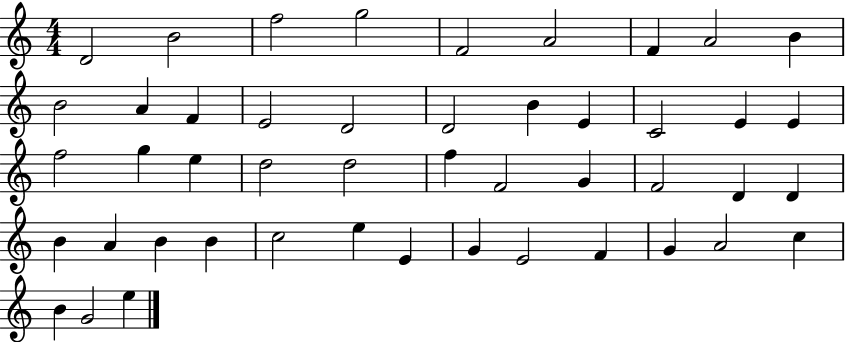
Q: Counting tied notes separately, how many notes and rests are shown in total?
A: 47